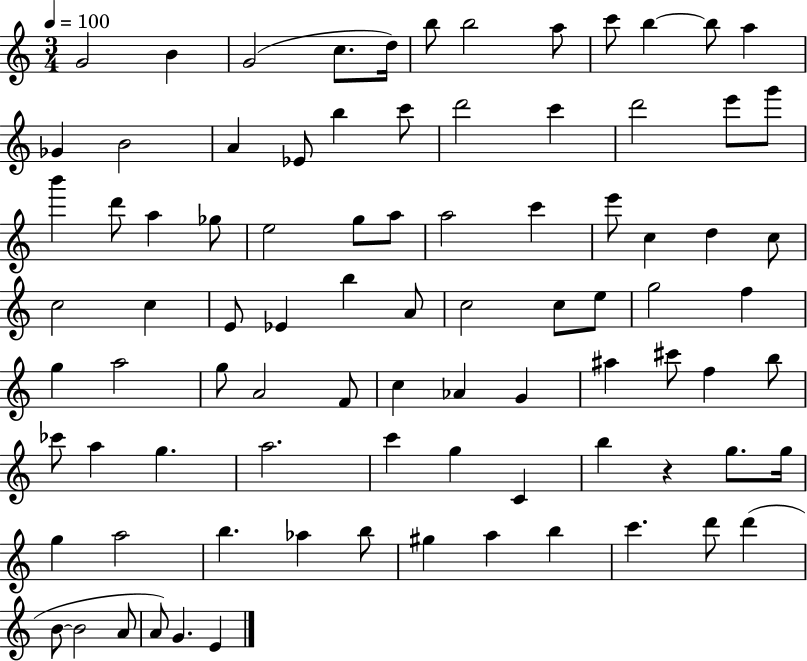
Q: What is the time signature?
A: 3/4